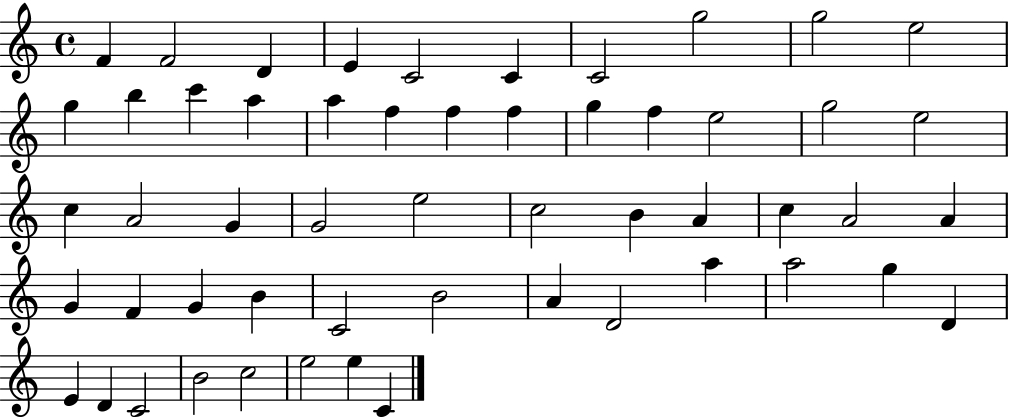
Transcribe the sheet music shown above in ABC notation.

X:1
T:
M:C
L:1/8
K:C
F2 F4 D2 | E2 C4 C2 | C4 g4 | g4 e4 |
g2 b2 c'2 a2 | a2 f2 f2 f2 | g2 f2 e4 | g4 e4 |
c2 A4 G2 | G4 e4 | c4 B2 A2 | c2 A4 A2 |
G2 F2 G2 B2 | C4 B4 | A2 D4 a2 | a4 g2 D2 |
E2 D2 C4 | B4 c4 | e4 e2 C2 |]